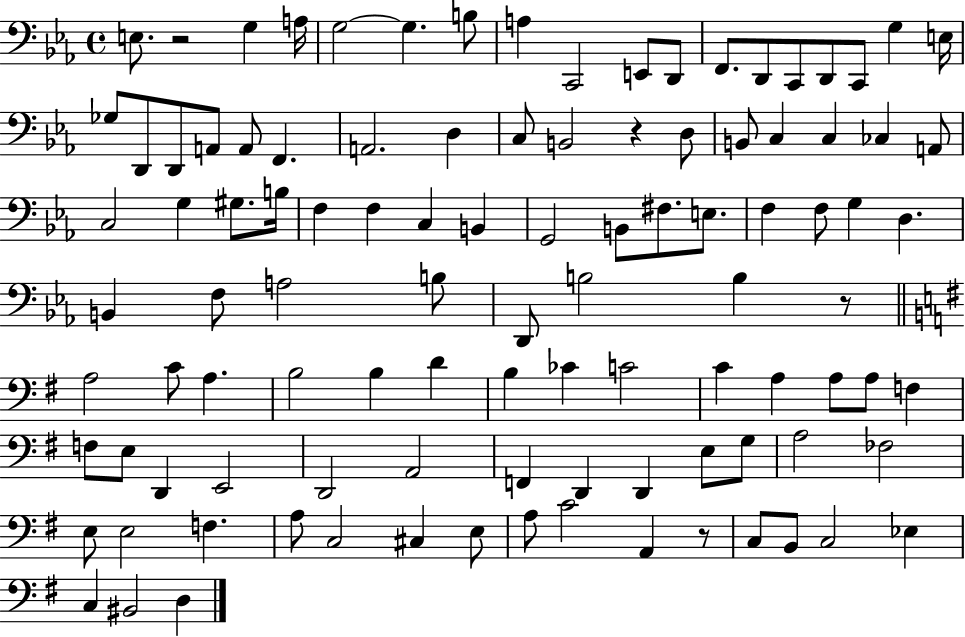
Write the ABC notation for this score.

X:1
T:
M:C
L:1/8
K:Eb clef=bass
=E,3/2 z4 G,2 =A,/2 | G,4- G,3 =B, | =A,2 C,,4 =E,, D,, | F,,3/2 D,, C,, D,, C,, G,2 =E,/2 |
_G, D,, D,, =A,, =A,, F,,3 | =A,,6 D,2 | C, =B,,4 z2 D, | =B,, C,2 C,2 _C,2 =A,, |
C,4 G,2 ^G,3/2 =B,/2 | F,2 F,2 C,2 =B,,2 | G,,4 =B,, ^F,3/2 =E,3/2 | F,2 F, G,2 D,3 |
=B,,2 F, =A,4 =B, | D,, =B,4 =B,2 z ||
K:Em clef=bass
A,4 C A,3 | B,4 B,2 D2 | B,2 _C2 =C4 | C2 A,2 A, A, =F,2 |
=F, E, D,,2 E,,4 | D,,4 A,,4 | =F,,2 D,,2 D,,2 E, G, | A,4 _F,4 |
E, E,4 =F,3 | A, C,4 ^C,2 E, | A, C4 A,,2 z | C, B,, C,4 _E,2 |
C,2 ^B,,4 D,2 |]